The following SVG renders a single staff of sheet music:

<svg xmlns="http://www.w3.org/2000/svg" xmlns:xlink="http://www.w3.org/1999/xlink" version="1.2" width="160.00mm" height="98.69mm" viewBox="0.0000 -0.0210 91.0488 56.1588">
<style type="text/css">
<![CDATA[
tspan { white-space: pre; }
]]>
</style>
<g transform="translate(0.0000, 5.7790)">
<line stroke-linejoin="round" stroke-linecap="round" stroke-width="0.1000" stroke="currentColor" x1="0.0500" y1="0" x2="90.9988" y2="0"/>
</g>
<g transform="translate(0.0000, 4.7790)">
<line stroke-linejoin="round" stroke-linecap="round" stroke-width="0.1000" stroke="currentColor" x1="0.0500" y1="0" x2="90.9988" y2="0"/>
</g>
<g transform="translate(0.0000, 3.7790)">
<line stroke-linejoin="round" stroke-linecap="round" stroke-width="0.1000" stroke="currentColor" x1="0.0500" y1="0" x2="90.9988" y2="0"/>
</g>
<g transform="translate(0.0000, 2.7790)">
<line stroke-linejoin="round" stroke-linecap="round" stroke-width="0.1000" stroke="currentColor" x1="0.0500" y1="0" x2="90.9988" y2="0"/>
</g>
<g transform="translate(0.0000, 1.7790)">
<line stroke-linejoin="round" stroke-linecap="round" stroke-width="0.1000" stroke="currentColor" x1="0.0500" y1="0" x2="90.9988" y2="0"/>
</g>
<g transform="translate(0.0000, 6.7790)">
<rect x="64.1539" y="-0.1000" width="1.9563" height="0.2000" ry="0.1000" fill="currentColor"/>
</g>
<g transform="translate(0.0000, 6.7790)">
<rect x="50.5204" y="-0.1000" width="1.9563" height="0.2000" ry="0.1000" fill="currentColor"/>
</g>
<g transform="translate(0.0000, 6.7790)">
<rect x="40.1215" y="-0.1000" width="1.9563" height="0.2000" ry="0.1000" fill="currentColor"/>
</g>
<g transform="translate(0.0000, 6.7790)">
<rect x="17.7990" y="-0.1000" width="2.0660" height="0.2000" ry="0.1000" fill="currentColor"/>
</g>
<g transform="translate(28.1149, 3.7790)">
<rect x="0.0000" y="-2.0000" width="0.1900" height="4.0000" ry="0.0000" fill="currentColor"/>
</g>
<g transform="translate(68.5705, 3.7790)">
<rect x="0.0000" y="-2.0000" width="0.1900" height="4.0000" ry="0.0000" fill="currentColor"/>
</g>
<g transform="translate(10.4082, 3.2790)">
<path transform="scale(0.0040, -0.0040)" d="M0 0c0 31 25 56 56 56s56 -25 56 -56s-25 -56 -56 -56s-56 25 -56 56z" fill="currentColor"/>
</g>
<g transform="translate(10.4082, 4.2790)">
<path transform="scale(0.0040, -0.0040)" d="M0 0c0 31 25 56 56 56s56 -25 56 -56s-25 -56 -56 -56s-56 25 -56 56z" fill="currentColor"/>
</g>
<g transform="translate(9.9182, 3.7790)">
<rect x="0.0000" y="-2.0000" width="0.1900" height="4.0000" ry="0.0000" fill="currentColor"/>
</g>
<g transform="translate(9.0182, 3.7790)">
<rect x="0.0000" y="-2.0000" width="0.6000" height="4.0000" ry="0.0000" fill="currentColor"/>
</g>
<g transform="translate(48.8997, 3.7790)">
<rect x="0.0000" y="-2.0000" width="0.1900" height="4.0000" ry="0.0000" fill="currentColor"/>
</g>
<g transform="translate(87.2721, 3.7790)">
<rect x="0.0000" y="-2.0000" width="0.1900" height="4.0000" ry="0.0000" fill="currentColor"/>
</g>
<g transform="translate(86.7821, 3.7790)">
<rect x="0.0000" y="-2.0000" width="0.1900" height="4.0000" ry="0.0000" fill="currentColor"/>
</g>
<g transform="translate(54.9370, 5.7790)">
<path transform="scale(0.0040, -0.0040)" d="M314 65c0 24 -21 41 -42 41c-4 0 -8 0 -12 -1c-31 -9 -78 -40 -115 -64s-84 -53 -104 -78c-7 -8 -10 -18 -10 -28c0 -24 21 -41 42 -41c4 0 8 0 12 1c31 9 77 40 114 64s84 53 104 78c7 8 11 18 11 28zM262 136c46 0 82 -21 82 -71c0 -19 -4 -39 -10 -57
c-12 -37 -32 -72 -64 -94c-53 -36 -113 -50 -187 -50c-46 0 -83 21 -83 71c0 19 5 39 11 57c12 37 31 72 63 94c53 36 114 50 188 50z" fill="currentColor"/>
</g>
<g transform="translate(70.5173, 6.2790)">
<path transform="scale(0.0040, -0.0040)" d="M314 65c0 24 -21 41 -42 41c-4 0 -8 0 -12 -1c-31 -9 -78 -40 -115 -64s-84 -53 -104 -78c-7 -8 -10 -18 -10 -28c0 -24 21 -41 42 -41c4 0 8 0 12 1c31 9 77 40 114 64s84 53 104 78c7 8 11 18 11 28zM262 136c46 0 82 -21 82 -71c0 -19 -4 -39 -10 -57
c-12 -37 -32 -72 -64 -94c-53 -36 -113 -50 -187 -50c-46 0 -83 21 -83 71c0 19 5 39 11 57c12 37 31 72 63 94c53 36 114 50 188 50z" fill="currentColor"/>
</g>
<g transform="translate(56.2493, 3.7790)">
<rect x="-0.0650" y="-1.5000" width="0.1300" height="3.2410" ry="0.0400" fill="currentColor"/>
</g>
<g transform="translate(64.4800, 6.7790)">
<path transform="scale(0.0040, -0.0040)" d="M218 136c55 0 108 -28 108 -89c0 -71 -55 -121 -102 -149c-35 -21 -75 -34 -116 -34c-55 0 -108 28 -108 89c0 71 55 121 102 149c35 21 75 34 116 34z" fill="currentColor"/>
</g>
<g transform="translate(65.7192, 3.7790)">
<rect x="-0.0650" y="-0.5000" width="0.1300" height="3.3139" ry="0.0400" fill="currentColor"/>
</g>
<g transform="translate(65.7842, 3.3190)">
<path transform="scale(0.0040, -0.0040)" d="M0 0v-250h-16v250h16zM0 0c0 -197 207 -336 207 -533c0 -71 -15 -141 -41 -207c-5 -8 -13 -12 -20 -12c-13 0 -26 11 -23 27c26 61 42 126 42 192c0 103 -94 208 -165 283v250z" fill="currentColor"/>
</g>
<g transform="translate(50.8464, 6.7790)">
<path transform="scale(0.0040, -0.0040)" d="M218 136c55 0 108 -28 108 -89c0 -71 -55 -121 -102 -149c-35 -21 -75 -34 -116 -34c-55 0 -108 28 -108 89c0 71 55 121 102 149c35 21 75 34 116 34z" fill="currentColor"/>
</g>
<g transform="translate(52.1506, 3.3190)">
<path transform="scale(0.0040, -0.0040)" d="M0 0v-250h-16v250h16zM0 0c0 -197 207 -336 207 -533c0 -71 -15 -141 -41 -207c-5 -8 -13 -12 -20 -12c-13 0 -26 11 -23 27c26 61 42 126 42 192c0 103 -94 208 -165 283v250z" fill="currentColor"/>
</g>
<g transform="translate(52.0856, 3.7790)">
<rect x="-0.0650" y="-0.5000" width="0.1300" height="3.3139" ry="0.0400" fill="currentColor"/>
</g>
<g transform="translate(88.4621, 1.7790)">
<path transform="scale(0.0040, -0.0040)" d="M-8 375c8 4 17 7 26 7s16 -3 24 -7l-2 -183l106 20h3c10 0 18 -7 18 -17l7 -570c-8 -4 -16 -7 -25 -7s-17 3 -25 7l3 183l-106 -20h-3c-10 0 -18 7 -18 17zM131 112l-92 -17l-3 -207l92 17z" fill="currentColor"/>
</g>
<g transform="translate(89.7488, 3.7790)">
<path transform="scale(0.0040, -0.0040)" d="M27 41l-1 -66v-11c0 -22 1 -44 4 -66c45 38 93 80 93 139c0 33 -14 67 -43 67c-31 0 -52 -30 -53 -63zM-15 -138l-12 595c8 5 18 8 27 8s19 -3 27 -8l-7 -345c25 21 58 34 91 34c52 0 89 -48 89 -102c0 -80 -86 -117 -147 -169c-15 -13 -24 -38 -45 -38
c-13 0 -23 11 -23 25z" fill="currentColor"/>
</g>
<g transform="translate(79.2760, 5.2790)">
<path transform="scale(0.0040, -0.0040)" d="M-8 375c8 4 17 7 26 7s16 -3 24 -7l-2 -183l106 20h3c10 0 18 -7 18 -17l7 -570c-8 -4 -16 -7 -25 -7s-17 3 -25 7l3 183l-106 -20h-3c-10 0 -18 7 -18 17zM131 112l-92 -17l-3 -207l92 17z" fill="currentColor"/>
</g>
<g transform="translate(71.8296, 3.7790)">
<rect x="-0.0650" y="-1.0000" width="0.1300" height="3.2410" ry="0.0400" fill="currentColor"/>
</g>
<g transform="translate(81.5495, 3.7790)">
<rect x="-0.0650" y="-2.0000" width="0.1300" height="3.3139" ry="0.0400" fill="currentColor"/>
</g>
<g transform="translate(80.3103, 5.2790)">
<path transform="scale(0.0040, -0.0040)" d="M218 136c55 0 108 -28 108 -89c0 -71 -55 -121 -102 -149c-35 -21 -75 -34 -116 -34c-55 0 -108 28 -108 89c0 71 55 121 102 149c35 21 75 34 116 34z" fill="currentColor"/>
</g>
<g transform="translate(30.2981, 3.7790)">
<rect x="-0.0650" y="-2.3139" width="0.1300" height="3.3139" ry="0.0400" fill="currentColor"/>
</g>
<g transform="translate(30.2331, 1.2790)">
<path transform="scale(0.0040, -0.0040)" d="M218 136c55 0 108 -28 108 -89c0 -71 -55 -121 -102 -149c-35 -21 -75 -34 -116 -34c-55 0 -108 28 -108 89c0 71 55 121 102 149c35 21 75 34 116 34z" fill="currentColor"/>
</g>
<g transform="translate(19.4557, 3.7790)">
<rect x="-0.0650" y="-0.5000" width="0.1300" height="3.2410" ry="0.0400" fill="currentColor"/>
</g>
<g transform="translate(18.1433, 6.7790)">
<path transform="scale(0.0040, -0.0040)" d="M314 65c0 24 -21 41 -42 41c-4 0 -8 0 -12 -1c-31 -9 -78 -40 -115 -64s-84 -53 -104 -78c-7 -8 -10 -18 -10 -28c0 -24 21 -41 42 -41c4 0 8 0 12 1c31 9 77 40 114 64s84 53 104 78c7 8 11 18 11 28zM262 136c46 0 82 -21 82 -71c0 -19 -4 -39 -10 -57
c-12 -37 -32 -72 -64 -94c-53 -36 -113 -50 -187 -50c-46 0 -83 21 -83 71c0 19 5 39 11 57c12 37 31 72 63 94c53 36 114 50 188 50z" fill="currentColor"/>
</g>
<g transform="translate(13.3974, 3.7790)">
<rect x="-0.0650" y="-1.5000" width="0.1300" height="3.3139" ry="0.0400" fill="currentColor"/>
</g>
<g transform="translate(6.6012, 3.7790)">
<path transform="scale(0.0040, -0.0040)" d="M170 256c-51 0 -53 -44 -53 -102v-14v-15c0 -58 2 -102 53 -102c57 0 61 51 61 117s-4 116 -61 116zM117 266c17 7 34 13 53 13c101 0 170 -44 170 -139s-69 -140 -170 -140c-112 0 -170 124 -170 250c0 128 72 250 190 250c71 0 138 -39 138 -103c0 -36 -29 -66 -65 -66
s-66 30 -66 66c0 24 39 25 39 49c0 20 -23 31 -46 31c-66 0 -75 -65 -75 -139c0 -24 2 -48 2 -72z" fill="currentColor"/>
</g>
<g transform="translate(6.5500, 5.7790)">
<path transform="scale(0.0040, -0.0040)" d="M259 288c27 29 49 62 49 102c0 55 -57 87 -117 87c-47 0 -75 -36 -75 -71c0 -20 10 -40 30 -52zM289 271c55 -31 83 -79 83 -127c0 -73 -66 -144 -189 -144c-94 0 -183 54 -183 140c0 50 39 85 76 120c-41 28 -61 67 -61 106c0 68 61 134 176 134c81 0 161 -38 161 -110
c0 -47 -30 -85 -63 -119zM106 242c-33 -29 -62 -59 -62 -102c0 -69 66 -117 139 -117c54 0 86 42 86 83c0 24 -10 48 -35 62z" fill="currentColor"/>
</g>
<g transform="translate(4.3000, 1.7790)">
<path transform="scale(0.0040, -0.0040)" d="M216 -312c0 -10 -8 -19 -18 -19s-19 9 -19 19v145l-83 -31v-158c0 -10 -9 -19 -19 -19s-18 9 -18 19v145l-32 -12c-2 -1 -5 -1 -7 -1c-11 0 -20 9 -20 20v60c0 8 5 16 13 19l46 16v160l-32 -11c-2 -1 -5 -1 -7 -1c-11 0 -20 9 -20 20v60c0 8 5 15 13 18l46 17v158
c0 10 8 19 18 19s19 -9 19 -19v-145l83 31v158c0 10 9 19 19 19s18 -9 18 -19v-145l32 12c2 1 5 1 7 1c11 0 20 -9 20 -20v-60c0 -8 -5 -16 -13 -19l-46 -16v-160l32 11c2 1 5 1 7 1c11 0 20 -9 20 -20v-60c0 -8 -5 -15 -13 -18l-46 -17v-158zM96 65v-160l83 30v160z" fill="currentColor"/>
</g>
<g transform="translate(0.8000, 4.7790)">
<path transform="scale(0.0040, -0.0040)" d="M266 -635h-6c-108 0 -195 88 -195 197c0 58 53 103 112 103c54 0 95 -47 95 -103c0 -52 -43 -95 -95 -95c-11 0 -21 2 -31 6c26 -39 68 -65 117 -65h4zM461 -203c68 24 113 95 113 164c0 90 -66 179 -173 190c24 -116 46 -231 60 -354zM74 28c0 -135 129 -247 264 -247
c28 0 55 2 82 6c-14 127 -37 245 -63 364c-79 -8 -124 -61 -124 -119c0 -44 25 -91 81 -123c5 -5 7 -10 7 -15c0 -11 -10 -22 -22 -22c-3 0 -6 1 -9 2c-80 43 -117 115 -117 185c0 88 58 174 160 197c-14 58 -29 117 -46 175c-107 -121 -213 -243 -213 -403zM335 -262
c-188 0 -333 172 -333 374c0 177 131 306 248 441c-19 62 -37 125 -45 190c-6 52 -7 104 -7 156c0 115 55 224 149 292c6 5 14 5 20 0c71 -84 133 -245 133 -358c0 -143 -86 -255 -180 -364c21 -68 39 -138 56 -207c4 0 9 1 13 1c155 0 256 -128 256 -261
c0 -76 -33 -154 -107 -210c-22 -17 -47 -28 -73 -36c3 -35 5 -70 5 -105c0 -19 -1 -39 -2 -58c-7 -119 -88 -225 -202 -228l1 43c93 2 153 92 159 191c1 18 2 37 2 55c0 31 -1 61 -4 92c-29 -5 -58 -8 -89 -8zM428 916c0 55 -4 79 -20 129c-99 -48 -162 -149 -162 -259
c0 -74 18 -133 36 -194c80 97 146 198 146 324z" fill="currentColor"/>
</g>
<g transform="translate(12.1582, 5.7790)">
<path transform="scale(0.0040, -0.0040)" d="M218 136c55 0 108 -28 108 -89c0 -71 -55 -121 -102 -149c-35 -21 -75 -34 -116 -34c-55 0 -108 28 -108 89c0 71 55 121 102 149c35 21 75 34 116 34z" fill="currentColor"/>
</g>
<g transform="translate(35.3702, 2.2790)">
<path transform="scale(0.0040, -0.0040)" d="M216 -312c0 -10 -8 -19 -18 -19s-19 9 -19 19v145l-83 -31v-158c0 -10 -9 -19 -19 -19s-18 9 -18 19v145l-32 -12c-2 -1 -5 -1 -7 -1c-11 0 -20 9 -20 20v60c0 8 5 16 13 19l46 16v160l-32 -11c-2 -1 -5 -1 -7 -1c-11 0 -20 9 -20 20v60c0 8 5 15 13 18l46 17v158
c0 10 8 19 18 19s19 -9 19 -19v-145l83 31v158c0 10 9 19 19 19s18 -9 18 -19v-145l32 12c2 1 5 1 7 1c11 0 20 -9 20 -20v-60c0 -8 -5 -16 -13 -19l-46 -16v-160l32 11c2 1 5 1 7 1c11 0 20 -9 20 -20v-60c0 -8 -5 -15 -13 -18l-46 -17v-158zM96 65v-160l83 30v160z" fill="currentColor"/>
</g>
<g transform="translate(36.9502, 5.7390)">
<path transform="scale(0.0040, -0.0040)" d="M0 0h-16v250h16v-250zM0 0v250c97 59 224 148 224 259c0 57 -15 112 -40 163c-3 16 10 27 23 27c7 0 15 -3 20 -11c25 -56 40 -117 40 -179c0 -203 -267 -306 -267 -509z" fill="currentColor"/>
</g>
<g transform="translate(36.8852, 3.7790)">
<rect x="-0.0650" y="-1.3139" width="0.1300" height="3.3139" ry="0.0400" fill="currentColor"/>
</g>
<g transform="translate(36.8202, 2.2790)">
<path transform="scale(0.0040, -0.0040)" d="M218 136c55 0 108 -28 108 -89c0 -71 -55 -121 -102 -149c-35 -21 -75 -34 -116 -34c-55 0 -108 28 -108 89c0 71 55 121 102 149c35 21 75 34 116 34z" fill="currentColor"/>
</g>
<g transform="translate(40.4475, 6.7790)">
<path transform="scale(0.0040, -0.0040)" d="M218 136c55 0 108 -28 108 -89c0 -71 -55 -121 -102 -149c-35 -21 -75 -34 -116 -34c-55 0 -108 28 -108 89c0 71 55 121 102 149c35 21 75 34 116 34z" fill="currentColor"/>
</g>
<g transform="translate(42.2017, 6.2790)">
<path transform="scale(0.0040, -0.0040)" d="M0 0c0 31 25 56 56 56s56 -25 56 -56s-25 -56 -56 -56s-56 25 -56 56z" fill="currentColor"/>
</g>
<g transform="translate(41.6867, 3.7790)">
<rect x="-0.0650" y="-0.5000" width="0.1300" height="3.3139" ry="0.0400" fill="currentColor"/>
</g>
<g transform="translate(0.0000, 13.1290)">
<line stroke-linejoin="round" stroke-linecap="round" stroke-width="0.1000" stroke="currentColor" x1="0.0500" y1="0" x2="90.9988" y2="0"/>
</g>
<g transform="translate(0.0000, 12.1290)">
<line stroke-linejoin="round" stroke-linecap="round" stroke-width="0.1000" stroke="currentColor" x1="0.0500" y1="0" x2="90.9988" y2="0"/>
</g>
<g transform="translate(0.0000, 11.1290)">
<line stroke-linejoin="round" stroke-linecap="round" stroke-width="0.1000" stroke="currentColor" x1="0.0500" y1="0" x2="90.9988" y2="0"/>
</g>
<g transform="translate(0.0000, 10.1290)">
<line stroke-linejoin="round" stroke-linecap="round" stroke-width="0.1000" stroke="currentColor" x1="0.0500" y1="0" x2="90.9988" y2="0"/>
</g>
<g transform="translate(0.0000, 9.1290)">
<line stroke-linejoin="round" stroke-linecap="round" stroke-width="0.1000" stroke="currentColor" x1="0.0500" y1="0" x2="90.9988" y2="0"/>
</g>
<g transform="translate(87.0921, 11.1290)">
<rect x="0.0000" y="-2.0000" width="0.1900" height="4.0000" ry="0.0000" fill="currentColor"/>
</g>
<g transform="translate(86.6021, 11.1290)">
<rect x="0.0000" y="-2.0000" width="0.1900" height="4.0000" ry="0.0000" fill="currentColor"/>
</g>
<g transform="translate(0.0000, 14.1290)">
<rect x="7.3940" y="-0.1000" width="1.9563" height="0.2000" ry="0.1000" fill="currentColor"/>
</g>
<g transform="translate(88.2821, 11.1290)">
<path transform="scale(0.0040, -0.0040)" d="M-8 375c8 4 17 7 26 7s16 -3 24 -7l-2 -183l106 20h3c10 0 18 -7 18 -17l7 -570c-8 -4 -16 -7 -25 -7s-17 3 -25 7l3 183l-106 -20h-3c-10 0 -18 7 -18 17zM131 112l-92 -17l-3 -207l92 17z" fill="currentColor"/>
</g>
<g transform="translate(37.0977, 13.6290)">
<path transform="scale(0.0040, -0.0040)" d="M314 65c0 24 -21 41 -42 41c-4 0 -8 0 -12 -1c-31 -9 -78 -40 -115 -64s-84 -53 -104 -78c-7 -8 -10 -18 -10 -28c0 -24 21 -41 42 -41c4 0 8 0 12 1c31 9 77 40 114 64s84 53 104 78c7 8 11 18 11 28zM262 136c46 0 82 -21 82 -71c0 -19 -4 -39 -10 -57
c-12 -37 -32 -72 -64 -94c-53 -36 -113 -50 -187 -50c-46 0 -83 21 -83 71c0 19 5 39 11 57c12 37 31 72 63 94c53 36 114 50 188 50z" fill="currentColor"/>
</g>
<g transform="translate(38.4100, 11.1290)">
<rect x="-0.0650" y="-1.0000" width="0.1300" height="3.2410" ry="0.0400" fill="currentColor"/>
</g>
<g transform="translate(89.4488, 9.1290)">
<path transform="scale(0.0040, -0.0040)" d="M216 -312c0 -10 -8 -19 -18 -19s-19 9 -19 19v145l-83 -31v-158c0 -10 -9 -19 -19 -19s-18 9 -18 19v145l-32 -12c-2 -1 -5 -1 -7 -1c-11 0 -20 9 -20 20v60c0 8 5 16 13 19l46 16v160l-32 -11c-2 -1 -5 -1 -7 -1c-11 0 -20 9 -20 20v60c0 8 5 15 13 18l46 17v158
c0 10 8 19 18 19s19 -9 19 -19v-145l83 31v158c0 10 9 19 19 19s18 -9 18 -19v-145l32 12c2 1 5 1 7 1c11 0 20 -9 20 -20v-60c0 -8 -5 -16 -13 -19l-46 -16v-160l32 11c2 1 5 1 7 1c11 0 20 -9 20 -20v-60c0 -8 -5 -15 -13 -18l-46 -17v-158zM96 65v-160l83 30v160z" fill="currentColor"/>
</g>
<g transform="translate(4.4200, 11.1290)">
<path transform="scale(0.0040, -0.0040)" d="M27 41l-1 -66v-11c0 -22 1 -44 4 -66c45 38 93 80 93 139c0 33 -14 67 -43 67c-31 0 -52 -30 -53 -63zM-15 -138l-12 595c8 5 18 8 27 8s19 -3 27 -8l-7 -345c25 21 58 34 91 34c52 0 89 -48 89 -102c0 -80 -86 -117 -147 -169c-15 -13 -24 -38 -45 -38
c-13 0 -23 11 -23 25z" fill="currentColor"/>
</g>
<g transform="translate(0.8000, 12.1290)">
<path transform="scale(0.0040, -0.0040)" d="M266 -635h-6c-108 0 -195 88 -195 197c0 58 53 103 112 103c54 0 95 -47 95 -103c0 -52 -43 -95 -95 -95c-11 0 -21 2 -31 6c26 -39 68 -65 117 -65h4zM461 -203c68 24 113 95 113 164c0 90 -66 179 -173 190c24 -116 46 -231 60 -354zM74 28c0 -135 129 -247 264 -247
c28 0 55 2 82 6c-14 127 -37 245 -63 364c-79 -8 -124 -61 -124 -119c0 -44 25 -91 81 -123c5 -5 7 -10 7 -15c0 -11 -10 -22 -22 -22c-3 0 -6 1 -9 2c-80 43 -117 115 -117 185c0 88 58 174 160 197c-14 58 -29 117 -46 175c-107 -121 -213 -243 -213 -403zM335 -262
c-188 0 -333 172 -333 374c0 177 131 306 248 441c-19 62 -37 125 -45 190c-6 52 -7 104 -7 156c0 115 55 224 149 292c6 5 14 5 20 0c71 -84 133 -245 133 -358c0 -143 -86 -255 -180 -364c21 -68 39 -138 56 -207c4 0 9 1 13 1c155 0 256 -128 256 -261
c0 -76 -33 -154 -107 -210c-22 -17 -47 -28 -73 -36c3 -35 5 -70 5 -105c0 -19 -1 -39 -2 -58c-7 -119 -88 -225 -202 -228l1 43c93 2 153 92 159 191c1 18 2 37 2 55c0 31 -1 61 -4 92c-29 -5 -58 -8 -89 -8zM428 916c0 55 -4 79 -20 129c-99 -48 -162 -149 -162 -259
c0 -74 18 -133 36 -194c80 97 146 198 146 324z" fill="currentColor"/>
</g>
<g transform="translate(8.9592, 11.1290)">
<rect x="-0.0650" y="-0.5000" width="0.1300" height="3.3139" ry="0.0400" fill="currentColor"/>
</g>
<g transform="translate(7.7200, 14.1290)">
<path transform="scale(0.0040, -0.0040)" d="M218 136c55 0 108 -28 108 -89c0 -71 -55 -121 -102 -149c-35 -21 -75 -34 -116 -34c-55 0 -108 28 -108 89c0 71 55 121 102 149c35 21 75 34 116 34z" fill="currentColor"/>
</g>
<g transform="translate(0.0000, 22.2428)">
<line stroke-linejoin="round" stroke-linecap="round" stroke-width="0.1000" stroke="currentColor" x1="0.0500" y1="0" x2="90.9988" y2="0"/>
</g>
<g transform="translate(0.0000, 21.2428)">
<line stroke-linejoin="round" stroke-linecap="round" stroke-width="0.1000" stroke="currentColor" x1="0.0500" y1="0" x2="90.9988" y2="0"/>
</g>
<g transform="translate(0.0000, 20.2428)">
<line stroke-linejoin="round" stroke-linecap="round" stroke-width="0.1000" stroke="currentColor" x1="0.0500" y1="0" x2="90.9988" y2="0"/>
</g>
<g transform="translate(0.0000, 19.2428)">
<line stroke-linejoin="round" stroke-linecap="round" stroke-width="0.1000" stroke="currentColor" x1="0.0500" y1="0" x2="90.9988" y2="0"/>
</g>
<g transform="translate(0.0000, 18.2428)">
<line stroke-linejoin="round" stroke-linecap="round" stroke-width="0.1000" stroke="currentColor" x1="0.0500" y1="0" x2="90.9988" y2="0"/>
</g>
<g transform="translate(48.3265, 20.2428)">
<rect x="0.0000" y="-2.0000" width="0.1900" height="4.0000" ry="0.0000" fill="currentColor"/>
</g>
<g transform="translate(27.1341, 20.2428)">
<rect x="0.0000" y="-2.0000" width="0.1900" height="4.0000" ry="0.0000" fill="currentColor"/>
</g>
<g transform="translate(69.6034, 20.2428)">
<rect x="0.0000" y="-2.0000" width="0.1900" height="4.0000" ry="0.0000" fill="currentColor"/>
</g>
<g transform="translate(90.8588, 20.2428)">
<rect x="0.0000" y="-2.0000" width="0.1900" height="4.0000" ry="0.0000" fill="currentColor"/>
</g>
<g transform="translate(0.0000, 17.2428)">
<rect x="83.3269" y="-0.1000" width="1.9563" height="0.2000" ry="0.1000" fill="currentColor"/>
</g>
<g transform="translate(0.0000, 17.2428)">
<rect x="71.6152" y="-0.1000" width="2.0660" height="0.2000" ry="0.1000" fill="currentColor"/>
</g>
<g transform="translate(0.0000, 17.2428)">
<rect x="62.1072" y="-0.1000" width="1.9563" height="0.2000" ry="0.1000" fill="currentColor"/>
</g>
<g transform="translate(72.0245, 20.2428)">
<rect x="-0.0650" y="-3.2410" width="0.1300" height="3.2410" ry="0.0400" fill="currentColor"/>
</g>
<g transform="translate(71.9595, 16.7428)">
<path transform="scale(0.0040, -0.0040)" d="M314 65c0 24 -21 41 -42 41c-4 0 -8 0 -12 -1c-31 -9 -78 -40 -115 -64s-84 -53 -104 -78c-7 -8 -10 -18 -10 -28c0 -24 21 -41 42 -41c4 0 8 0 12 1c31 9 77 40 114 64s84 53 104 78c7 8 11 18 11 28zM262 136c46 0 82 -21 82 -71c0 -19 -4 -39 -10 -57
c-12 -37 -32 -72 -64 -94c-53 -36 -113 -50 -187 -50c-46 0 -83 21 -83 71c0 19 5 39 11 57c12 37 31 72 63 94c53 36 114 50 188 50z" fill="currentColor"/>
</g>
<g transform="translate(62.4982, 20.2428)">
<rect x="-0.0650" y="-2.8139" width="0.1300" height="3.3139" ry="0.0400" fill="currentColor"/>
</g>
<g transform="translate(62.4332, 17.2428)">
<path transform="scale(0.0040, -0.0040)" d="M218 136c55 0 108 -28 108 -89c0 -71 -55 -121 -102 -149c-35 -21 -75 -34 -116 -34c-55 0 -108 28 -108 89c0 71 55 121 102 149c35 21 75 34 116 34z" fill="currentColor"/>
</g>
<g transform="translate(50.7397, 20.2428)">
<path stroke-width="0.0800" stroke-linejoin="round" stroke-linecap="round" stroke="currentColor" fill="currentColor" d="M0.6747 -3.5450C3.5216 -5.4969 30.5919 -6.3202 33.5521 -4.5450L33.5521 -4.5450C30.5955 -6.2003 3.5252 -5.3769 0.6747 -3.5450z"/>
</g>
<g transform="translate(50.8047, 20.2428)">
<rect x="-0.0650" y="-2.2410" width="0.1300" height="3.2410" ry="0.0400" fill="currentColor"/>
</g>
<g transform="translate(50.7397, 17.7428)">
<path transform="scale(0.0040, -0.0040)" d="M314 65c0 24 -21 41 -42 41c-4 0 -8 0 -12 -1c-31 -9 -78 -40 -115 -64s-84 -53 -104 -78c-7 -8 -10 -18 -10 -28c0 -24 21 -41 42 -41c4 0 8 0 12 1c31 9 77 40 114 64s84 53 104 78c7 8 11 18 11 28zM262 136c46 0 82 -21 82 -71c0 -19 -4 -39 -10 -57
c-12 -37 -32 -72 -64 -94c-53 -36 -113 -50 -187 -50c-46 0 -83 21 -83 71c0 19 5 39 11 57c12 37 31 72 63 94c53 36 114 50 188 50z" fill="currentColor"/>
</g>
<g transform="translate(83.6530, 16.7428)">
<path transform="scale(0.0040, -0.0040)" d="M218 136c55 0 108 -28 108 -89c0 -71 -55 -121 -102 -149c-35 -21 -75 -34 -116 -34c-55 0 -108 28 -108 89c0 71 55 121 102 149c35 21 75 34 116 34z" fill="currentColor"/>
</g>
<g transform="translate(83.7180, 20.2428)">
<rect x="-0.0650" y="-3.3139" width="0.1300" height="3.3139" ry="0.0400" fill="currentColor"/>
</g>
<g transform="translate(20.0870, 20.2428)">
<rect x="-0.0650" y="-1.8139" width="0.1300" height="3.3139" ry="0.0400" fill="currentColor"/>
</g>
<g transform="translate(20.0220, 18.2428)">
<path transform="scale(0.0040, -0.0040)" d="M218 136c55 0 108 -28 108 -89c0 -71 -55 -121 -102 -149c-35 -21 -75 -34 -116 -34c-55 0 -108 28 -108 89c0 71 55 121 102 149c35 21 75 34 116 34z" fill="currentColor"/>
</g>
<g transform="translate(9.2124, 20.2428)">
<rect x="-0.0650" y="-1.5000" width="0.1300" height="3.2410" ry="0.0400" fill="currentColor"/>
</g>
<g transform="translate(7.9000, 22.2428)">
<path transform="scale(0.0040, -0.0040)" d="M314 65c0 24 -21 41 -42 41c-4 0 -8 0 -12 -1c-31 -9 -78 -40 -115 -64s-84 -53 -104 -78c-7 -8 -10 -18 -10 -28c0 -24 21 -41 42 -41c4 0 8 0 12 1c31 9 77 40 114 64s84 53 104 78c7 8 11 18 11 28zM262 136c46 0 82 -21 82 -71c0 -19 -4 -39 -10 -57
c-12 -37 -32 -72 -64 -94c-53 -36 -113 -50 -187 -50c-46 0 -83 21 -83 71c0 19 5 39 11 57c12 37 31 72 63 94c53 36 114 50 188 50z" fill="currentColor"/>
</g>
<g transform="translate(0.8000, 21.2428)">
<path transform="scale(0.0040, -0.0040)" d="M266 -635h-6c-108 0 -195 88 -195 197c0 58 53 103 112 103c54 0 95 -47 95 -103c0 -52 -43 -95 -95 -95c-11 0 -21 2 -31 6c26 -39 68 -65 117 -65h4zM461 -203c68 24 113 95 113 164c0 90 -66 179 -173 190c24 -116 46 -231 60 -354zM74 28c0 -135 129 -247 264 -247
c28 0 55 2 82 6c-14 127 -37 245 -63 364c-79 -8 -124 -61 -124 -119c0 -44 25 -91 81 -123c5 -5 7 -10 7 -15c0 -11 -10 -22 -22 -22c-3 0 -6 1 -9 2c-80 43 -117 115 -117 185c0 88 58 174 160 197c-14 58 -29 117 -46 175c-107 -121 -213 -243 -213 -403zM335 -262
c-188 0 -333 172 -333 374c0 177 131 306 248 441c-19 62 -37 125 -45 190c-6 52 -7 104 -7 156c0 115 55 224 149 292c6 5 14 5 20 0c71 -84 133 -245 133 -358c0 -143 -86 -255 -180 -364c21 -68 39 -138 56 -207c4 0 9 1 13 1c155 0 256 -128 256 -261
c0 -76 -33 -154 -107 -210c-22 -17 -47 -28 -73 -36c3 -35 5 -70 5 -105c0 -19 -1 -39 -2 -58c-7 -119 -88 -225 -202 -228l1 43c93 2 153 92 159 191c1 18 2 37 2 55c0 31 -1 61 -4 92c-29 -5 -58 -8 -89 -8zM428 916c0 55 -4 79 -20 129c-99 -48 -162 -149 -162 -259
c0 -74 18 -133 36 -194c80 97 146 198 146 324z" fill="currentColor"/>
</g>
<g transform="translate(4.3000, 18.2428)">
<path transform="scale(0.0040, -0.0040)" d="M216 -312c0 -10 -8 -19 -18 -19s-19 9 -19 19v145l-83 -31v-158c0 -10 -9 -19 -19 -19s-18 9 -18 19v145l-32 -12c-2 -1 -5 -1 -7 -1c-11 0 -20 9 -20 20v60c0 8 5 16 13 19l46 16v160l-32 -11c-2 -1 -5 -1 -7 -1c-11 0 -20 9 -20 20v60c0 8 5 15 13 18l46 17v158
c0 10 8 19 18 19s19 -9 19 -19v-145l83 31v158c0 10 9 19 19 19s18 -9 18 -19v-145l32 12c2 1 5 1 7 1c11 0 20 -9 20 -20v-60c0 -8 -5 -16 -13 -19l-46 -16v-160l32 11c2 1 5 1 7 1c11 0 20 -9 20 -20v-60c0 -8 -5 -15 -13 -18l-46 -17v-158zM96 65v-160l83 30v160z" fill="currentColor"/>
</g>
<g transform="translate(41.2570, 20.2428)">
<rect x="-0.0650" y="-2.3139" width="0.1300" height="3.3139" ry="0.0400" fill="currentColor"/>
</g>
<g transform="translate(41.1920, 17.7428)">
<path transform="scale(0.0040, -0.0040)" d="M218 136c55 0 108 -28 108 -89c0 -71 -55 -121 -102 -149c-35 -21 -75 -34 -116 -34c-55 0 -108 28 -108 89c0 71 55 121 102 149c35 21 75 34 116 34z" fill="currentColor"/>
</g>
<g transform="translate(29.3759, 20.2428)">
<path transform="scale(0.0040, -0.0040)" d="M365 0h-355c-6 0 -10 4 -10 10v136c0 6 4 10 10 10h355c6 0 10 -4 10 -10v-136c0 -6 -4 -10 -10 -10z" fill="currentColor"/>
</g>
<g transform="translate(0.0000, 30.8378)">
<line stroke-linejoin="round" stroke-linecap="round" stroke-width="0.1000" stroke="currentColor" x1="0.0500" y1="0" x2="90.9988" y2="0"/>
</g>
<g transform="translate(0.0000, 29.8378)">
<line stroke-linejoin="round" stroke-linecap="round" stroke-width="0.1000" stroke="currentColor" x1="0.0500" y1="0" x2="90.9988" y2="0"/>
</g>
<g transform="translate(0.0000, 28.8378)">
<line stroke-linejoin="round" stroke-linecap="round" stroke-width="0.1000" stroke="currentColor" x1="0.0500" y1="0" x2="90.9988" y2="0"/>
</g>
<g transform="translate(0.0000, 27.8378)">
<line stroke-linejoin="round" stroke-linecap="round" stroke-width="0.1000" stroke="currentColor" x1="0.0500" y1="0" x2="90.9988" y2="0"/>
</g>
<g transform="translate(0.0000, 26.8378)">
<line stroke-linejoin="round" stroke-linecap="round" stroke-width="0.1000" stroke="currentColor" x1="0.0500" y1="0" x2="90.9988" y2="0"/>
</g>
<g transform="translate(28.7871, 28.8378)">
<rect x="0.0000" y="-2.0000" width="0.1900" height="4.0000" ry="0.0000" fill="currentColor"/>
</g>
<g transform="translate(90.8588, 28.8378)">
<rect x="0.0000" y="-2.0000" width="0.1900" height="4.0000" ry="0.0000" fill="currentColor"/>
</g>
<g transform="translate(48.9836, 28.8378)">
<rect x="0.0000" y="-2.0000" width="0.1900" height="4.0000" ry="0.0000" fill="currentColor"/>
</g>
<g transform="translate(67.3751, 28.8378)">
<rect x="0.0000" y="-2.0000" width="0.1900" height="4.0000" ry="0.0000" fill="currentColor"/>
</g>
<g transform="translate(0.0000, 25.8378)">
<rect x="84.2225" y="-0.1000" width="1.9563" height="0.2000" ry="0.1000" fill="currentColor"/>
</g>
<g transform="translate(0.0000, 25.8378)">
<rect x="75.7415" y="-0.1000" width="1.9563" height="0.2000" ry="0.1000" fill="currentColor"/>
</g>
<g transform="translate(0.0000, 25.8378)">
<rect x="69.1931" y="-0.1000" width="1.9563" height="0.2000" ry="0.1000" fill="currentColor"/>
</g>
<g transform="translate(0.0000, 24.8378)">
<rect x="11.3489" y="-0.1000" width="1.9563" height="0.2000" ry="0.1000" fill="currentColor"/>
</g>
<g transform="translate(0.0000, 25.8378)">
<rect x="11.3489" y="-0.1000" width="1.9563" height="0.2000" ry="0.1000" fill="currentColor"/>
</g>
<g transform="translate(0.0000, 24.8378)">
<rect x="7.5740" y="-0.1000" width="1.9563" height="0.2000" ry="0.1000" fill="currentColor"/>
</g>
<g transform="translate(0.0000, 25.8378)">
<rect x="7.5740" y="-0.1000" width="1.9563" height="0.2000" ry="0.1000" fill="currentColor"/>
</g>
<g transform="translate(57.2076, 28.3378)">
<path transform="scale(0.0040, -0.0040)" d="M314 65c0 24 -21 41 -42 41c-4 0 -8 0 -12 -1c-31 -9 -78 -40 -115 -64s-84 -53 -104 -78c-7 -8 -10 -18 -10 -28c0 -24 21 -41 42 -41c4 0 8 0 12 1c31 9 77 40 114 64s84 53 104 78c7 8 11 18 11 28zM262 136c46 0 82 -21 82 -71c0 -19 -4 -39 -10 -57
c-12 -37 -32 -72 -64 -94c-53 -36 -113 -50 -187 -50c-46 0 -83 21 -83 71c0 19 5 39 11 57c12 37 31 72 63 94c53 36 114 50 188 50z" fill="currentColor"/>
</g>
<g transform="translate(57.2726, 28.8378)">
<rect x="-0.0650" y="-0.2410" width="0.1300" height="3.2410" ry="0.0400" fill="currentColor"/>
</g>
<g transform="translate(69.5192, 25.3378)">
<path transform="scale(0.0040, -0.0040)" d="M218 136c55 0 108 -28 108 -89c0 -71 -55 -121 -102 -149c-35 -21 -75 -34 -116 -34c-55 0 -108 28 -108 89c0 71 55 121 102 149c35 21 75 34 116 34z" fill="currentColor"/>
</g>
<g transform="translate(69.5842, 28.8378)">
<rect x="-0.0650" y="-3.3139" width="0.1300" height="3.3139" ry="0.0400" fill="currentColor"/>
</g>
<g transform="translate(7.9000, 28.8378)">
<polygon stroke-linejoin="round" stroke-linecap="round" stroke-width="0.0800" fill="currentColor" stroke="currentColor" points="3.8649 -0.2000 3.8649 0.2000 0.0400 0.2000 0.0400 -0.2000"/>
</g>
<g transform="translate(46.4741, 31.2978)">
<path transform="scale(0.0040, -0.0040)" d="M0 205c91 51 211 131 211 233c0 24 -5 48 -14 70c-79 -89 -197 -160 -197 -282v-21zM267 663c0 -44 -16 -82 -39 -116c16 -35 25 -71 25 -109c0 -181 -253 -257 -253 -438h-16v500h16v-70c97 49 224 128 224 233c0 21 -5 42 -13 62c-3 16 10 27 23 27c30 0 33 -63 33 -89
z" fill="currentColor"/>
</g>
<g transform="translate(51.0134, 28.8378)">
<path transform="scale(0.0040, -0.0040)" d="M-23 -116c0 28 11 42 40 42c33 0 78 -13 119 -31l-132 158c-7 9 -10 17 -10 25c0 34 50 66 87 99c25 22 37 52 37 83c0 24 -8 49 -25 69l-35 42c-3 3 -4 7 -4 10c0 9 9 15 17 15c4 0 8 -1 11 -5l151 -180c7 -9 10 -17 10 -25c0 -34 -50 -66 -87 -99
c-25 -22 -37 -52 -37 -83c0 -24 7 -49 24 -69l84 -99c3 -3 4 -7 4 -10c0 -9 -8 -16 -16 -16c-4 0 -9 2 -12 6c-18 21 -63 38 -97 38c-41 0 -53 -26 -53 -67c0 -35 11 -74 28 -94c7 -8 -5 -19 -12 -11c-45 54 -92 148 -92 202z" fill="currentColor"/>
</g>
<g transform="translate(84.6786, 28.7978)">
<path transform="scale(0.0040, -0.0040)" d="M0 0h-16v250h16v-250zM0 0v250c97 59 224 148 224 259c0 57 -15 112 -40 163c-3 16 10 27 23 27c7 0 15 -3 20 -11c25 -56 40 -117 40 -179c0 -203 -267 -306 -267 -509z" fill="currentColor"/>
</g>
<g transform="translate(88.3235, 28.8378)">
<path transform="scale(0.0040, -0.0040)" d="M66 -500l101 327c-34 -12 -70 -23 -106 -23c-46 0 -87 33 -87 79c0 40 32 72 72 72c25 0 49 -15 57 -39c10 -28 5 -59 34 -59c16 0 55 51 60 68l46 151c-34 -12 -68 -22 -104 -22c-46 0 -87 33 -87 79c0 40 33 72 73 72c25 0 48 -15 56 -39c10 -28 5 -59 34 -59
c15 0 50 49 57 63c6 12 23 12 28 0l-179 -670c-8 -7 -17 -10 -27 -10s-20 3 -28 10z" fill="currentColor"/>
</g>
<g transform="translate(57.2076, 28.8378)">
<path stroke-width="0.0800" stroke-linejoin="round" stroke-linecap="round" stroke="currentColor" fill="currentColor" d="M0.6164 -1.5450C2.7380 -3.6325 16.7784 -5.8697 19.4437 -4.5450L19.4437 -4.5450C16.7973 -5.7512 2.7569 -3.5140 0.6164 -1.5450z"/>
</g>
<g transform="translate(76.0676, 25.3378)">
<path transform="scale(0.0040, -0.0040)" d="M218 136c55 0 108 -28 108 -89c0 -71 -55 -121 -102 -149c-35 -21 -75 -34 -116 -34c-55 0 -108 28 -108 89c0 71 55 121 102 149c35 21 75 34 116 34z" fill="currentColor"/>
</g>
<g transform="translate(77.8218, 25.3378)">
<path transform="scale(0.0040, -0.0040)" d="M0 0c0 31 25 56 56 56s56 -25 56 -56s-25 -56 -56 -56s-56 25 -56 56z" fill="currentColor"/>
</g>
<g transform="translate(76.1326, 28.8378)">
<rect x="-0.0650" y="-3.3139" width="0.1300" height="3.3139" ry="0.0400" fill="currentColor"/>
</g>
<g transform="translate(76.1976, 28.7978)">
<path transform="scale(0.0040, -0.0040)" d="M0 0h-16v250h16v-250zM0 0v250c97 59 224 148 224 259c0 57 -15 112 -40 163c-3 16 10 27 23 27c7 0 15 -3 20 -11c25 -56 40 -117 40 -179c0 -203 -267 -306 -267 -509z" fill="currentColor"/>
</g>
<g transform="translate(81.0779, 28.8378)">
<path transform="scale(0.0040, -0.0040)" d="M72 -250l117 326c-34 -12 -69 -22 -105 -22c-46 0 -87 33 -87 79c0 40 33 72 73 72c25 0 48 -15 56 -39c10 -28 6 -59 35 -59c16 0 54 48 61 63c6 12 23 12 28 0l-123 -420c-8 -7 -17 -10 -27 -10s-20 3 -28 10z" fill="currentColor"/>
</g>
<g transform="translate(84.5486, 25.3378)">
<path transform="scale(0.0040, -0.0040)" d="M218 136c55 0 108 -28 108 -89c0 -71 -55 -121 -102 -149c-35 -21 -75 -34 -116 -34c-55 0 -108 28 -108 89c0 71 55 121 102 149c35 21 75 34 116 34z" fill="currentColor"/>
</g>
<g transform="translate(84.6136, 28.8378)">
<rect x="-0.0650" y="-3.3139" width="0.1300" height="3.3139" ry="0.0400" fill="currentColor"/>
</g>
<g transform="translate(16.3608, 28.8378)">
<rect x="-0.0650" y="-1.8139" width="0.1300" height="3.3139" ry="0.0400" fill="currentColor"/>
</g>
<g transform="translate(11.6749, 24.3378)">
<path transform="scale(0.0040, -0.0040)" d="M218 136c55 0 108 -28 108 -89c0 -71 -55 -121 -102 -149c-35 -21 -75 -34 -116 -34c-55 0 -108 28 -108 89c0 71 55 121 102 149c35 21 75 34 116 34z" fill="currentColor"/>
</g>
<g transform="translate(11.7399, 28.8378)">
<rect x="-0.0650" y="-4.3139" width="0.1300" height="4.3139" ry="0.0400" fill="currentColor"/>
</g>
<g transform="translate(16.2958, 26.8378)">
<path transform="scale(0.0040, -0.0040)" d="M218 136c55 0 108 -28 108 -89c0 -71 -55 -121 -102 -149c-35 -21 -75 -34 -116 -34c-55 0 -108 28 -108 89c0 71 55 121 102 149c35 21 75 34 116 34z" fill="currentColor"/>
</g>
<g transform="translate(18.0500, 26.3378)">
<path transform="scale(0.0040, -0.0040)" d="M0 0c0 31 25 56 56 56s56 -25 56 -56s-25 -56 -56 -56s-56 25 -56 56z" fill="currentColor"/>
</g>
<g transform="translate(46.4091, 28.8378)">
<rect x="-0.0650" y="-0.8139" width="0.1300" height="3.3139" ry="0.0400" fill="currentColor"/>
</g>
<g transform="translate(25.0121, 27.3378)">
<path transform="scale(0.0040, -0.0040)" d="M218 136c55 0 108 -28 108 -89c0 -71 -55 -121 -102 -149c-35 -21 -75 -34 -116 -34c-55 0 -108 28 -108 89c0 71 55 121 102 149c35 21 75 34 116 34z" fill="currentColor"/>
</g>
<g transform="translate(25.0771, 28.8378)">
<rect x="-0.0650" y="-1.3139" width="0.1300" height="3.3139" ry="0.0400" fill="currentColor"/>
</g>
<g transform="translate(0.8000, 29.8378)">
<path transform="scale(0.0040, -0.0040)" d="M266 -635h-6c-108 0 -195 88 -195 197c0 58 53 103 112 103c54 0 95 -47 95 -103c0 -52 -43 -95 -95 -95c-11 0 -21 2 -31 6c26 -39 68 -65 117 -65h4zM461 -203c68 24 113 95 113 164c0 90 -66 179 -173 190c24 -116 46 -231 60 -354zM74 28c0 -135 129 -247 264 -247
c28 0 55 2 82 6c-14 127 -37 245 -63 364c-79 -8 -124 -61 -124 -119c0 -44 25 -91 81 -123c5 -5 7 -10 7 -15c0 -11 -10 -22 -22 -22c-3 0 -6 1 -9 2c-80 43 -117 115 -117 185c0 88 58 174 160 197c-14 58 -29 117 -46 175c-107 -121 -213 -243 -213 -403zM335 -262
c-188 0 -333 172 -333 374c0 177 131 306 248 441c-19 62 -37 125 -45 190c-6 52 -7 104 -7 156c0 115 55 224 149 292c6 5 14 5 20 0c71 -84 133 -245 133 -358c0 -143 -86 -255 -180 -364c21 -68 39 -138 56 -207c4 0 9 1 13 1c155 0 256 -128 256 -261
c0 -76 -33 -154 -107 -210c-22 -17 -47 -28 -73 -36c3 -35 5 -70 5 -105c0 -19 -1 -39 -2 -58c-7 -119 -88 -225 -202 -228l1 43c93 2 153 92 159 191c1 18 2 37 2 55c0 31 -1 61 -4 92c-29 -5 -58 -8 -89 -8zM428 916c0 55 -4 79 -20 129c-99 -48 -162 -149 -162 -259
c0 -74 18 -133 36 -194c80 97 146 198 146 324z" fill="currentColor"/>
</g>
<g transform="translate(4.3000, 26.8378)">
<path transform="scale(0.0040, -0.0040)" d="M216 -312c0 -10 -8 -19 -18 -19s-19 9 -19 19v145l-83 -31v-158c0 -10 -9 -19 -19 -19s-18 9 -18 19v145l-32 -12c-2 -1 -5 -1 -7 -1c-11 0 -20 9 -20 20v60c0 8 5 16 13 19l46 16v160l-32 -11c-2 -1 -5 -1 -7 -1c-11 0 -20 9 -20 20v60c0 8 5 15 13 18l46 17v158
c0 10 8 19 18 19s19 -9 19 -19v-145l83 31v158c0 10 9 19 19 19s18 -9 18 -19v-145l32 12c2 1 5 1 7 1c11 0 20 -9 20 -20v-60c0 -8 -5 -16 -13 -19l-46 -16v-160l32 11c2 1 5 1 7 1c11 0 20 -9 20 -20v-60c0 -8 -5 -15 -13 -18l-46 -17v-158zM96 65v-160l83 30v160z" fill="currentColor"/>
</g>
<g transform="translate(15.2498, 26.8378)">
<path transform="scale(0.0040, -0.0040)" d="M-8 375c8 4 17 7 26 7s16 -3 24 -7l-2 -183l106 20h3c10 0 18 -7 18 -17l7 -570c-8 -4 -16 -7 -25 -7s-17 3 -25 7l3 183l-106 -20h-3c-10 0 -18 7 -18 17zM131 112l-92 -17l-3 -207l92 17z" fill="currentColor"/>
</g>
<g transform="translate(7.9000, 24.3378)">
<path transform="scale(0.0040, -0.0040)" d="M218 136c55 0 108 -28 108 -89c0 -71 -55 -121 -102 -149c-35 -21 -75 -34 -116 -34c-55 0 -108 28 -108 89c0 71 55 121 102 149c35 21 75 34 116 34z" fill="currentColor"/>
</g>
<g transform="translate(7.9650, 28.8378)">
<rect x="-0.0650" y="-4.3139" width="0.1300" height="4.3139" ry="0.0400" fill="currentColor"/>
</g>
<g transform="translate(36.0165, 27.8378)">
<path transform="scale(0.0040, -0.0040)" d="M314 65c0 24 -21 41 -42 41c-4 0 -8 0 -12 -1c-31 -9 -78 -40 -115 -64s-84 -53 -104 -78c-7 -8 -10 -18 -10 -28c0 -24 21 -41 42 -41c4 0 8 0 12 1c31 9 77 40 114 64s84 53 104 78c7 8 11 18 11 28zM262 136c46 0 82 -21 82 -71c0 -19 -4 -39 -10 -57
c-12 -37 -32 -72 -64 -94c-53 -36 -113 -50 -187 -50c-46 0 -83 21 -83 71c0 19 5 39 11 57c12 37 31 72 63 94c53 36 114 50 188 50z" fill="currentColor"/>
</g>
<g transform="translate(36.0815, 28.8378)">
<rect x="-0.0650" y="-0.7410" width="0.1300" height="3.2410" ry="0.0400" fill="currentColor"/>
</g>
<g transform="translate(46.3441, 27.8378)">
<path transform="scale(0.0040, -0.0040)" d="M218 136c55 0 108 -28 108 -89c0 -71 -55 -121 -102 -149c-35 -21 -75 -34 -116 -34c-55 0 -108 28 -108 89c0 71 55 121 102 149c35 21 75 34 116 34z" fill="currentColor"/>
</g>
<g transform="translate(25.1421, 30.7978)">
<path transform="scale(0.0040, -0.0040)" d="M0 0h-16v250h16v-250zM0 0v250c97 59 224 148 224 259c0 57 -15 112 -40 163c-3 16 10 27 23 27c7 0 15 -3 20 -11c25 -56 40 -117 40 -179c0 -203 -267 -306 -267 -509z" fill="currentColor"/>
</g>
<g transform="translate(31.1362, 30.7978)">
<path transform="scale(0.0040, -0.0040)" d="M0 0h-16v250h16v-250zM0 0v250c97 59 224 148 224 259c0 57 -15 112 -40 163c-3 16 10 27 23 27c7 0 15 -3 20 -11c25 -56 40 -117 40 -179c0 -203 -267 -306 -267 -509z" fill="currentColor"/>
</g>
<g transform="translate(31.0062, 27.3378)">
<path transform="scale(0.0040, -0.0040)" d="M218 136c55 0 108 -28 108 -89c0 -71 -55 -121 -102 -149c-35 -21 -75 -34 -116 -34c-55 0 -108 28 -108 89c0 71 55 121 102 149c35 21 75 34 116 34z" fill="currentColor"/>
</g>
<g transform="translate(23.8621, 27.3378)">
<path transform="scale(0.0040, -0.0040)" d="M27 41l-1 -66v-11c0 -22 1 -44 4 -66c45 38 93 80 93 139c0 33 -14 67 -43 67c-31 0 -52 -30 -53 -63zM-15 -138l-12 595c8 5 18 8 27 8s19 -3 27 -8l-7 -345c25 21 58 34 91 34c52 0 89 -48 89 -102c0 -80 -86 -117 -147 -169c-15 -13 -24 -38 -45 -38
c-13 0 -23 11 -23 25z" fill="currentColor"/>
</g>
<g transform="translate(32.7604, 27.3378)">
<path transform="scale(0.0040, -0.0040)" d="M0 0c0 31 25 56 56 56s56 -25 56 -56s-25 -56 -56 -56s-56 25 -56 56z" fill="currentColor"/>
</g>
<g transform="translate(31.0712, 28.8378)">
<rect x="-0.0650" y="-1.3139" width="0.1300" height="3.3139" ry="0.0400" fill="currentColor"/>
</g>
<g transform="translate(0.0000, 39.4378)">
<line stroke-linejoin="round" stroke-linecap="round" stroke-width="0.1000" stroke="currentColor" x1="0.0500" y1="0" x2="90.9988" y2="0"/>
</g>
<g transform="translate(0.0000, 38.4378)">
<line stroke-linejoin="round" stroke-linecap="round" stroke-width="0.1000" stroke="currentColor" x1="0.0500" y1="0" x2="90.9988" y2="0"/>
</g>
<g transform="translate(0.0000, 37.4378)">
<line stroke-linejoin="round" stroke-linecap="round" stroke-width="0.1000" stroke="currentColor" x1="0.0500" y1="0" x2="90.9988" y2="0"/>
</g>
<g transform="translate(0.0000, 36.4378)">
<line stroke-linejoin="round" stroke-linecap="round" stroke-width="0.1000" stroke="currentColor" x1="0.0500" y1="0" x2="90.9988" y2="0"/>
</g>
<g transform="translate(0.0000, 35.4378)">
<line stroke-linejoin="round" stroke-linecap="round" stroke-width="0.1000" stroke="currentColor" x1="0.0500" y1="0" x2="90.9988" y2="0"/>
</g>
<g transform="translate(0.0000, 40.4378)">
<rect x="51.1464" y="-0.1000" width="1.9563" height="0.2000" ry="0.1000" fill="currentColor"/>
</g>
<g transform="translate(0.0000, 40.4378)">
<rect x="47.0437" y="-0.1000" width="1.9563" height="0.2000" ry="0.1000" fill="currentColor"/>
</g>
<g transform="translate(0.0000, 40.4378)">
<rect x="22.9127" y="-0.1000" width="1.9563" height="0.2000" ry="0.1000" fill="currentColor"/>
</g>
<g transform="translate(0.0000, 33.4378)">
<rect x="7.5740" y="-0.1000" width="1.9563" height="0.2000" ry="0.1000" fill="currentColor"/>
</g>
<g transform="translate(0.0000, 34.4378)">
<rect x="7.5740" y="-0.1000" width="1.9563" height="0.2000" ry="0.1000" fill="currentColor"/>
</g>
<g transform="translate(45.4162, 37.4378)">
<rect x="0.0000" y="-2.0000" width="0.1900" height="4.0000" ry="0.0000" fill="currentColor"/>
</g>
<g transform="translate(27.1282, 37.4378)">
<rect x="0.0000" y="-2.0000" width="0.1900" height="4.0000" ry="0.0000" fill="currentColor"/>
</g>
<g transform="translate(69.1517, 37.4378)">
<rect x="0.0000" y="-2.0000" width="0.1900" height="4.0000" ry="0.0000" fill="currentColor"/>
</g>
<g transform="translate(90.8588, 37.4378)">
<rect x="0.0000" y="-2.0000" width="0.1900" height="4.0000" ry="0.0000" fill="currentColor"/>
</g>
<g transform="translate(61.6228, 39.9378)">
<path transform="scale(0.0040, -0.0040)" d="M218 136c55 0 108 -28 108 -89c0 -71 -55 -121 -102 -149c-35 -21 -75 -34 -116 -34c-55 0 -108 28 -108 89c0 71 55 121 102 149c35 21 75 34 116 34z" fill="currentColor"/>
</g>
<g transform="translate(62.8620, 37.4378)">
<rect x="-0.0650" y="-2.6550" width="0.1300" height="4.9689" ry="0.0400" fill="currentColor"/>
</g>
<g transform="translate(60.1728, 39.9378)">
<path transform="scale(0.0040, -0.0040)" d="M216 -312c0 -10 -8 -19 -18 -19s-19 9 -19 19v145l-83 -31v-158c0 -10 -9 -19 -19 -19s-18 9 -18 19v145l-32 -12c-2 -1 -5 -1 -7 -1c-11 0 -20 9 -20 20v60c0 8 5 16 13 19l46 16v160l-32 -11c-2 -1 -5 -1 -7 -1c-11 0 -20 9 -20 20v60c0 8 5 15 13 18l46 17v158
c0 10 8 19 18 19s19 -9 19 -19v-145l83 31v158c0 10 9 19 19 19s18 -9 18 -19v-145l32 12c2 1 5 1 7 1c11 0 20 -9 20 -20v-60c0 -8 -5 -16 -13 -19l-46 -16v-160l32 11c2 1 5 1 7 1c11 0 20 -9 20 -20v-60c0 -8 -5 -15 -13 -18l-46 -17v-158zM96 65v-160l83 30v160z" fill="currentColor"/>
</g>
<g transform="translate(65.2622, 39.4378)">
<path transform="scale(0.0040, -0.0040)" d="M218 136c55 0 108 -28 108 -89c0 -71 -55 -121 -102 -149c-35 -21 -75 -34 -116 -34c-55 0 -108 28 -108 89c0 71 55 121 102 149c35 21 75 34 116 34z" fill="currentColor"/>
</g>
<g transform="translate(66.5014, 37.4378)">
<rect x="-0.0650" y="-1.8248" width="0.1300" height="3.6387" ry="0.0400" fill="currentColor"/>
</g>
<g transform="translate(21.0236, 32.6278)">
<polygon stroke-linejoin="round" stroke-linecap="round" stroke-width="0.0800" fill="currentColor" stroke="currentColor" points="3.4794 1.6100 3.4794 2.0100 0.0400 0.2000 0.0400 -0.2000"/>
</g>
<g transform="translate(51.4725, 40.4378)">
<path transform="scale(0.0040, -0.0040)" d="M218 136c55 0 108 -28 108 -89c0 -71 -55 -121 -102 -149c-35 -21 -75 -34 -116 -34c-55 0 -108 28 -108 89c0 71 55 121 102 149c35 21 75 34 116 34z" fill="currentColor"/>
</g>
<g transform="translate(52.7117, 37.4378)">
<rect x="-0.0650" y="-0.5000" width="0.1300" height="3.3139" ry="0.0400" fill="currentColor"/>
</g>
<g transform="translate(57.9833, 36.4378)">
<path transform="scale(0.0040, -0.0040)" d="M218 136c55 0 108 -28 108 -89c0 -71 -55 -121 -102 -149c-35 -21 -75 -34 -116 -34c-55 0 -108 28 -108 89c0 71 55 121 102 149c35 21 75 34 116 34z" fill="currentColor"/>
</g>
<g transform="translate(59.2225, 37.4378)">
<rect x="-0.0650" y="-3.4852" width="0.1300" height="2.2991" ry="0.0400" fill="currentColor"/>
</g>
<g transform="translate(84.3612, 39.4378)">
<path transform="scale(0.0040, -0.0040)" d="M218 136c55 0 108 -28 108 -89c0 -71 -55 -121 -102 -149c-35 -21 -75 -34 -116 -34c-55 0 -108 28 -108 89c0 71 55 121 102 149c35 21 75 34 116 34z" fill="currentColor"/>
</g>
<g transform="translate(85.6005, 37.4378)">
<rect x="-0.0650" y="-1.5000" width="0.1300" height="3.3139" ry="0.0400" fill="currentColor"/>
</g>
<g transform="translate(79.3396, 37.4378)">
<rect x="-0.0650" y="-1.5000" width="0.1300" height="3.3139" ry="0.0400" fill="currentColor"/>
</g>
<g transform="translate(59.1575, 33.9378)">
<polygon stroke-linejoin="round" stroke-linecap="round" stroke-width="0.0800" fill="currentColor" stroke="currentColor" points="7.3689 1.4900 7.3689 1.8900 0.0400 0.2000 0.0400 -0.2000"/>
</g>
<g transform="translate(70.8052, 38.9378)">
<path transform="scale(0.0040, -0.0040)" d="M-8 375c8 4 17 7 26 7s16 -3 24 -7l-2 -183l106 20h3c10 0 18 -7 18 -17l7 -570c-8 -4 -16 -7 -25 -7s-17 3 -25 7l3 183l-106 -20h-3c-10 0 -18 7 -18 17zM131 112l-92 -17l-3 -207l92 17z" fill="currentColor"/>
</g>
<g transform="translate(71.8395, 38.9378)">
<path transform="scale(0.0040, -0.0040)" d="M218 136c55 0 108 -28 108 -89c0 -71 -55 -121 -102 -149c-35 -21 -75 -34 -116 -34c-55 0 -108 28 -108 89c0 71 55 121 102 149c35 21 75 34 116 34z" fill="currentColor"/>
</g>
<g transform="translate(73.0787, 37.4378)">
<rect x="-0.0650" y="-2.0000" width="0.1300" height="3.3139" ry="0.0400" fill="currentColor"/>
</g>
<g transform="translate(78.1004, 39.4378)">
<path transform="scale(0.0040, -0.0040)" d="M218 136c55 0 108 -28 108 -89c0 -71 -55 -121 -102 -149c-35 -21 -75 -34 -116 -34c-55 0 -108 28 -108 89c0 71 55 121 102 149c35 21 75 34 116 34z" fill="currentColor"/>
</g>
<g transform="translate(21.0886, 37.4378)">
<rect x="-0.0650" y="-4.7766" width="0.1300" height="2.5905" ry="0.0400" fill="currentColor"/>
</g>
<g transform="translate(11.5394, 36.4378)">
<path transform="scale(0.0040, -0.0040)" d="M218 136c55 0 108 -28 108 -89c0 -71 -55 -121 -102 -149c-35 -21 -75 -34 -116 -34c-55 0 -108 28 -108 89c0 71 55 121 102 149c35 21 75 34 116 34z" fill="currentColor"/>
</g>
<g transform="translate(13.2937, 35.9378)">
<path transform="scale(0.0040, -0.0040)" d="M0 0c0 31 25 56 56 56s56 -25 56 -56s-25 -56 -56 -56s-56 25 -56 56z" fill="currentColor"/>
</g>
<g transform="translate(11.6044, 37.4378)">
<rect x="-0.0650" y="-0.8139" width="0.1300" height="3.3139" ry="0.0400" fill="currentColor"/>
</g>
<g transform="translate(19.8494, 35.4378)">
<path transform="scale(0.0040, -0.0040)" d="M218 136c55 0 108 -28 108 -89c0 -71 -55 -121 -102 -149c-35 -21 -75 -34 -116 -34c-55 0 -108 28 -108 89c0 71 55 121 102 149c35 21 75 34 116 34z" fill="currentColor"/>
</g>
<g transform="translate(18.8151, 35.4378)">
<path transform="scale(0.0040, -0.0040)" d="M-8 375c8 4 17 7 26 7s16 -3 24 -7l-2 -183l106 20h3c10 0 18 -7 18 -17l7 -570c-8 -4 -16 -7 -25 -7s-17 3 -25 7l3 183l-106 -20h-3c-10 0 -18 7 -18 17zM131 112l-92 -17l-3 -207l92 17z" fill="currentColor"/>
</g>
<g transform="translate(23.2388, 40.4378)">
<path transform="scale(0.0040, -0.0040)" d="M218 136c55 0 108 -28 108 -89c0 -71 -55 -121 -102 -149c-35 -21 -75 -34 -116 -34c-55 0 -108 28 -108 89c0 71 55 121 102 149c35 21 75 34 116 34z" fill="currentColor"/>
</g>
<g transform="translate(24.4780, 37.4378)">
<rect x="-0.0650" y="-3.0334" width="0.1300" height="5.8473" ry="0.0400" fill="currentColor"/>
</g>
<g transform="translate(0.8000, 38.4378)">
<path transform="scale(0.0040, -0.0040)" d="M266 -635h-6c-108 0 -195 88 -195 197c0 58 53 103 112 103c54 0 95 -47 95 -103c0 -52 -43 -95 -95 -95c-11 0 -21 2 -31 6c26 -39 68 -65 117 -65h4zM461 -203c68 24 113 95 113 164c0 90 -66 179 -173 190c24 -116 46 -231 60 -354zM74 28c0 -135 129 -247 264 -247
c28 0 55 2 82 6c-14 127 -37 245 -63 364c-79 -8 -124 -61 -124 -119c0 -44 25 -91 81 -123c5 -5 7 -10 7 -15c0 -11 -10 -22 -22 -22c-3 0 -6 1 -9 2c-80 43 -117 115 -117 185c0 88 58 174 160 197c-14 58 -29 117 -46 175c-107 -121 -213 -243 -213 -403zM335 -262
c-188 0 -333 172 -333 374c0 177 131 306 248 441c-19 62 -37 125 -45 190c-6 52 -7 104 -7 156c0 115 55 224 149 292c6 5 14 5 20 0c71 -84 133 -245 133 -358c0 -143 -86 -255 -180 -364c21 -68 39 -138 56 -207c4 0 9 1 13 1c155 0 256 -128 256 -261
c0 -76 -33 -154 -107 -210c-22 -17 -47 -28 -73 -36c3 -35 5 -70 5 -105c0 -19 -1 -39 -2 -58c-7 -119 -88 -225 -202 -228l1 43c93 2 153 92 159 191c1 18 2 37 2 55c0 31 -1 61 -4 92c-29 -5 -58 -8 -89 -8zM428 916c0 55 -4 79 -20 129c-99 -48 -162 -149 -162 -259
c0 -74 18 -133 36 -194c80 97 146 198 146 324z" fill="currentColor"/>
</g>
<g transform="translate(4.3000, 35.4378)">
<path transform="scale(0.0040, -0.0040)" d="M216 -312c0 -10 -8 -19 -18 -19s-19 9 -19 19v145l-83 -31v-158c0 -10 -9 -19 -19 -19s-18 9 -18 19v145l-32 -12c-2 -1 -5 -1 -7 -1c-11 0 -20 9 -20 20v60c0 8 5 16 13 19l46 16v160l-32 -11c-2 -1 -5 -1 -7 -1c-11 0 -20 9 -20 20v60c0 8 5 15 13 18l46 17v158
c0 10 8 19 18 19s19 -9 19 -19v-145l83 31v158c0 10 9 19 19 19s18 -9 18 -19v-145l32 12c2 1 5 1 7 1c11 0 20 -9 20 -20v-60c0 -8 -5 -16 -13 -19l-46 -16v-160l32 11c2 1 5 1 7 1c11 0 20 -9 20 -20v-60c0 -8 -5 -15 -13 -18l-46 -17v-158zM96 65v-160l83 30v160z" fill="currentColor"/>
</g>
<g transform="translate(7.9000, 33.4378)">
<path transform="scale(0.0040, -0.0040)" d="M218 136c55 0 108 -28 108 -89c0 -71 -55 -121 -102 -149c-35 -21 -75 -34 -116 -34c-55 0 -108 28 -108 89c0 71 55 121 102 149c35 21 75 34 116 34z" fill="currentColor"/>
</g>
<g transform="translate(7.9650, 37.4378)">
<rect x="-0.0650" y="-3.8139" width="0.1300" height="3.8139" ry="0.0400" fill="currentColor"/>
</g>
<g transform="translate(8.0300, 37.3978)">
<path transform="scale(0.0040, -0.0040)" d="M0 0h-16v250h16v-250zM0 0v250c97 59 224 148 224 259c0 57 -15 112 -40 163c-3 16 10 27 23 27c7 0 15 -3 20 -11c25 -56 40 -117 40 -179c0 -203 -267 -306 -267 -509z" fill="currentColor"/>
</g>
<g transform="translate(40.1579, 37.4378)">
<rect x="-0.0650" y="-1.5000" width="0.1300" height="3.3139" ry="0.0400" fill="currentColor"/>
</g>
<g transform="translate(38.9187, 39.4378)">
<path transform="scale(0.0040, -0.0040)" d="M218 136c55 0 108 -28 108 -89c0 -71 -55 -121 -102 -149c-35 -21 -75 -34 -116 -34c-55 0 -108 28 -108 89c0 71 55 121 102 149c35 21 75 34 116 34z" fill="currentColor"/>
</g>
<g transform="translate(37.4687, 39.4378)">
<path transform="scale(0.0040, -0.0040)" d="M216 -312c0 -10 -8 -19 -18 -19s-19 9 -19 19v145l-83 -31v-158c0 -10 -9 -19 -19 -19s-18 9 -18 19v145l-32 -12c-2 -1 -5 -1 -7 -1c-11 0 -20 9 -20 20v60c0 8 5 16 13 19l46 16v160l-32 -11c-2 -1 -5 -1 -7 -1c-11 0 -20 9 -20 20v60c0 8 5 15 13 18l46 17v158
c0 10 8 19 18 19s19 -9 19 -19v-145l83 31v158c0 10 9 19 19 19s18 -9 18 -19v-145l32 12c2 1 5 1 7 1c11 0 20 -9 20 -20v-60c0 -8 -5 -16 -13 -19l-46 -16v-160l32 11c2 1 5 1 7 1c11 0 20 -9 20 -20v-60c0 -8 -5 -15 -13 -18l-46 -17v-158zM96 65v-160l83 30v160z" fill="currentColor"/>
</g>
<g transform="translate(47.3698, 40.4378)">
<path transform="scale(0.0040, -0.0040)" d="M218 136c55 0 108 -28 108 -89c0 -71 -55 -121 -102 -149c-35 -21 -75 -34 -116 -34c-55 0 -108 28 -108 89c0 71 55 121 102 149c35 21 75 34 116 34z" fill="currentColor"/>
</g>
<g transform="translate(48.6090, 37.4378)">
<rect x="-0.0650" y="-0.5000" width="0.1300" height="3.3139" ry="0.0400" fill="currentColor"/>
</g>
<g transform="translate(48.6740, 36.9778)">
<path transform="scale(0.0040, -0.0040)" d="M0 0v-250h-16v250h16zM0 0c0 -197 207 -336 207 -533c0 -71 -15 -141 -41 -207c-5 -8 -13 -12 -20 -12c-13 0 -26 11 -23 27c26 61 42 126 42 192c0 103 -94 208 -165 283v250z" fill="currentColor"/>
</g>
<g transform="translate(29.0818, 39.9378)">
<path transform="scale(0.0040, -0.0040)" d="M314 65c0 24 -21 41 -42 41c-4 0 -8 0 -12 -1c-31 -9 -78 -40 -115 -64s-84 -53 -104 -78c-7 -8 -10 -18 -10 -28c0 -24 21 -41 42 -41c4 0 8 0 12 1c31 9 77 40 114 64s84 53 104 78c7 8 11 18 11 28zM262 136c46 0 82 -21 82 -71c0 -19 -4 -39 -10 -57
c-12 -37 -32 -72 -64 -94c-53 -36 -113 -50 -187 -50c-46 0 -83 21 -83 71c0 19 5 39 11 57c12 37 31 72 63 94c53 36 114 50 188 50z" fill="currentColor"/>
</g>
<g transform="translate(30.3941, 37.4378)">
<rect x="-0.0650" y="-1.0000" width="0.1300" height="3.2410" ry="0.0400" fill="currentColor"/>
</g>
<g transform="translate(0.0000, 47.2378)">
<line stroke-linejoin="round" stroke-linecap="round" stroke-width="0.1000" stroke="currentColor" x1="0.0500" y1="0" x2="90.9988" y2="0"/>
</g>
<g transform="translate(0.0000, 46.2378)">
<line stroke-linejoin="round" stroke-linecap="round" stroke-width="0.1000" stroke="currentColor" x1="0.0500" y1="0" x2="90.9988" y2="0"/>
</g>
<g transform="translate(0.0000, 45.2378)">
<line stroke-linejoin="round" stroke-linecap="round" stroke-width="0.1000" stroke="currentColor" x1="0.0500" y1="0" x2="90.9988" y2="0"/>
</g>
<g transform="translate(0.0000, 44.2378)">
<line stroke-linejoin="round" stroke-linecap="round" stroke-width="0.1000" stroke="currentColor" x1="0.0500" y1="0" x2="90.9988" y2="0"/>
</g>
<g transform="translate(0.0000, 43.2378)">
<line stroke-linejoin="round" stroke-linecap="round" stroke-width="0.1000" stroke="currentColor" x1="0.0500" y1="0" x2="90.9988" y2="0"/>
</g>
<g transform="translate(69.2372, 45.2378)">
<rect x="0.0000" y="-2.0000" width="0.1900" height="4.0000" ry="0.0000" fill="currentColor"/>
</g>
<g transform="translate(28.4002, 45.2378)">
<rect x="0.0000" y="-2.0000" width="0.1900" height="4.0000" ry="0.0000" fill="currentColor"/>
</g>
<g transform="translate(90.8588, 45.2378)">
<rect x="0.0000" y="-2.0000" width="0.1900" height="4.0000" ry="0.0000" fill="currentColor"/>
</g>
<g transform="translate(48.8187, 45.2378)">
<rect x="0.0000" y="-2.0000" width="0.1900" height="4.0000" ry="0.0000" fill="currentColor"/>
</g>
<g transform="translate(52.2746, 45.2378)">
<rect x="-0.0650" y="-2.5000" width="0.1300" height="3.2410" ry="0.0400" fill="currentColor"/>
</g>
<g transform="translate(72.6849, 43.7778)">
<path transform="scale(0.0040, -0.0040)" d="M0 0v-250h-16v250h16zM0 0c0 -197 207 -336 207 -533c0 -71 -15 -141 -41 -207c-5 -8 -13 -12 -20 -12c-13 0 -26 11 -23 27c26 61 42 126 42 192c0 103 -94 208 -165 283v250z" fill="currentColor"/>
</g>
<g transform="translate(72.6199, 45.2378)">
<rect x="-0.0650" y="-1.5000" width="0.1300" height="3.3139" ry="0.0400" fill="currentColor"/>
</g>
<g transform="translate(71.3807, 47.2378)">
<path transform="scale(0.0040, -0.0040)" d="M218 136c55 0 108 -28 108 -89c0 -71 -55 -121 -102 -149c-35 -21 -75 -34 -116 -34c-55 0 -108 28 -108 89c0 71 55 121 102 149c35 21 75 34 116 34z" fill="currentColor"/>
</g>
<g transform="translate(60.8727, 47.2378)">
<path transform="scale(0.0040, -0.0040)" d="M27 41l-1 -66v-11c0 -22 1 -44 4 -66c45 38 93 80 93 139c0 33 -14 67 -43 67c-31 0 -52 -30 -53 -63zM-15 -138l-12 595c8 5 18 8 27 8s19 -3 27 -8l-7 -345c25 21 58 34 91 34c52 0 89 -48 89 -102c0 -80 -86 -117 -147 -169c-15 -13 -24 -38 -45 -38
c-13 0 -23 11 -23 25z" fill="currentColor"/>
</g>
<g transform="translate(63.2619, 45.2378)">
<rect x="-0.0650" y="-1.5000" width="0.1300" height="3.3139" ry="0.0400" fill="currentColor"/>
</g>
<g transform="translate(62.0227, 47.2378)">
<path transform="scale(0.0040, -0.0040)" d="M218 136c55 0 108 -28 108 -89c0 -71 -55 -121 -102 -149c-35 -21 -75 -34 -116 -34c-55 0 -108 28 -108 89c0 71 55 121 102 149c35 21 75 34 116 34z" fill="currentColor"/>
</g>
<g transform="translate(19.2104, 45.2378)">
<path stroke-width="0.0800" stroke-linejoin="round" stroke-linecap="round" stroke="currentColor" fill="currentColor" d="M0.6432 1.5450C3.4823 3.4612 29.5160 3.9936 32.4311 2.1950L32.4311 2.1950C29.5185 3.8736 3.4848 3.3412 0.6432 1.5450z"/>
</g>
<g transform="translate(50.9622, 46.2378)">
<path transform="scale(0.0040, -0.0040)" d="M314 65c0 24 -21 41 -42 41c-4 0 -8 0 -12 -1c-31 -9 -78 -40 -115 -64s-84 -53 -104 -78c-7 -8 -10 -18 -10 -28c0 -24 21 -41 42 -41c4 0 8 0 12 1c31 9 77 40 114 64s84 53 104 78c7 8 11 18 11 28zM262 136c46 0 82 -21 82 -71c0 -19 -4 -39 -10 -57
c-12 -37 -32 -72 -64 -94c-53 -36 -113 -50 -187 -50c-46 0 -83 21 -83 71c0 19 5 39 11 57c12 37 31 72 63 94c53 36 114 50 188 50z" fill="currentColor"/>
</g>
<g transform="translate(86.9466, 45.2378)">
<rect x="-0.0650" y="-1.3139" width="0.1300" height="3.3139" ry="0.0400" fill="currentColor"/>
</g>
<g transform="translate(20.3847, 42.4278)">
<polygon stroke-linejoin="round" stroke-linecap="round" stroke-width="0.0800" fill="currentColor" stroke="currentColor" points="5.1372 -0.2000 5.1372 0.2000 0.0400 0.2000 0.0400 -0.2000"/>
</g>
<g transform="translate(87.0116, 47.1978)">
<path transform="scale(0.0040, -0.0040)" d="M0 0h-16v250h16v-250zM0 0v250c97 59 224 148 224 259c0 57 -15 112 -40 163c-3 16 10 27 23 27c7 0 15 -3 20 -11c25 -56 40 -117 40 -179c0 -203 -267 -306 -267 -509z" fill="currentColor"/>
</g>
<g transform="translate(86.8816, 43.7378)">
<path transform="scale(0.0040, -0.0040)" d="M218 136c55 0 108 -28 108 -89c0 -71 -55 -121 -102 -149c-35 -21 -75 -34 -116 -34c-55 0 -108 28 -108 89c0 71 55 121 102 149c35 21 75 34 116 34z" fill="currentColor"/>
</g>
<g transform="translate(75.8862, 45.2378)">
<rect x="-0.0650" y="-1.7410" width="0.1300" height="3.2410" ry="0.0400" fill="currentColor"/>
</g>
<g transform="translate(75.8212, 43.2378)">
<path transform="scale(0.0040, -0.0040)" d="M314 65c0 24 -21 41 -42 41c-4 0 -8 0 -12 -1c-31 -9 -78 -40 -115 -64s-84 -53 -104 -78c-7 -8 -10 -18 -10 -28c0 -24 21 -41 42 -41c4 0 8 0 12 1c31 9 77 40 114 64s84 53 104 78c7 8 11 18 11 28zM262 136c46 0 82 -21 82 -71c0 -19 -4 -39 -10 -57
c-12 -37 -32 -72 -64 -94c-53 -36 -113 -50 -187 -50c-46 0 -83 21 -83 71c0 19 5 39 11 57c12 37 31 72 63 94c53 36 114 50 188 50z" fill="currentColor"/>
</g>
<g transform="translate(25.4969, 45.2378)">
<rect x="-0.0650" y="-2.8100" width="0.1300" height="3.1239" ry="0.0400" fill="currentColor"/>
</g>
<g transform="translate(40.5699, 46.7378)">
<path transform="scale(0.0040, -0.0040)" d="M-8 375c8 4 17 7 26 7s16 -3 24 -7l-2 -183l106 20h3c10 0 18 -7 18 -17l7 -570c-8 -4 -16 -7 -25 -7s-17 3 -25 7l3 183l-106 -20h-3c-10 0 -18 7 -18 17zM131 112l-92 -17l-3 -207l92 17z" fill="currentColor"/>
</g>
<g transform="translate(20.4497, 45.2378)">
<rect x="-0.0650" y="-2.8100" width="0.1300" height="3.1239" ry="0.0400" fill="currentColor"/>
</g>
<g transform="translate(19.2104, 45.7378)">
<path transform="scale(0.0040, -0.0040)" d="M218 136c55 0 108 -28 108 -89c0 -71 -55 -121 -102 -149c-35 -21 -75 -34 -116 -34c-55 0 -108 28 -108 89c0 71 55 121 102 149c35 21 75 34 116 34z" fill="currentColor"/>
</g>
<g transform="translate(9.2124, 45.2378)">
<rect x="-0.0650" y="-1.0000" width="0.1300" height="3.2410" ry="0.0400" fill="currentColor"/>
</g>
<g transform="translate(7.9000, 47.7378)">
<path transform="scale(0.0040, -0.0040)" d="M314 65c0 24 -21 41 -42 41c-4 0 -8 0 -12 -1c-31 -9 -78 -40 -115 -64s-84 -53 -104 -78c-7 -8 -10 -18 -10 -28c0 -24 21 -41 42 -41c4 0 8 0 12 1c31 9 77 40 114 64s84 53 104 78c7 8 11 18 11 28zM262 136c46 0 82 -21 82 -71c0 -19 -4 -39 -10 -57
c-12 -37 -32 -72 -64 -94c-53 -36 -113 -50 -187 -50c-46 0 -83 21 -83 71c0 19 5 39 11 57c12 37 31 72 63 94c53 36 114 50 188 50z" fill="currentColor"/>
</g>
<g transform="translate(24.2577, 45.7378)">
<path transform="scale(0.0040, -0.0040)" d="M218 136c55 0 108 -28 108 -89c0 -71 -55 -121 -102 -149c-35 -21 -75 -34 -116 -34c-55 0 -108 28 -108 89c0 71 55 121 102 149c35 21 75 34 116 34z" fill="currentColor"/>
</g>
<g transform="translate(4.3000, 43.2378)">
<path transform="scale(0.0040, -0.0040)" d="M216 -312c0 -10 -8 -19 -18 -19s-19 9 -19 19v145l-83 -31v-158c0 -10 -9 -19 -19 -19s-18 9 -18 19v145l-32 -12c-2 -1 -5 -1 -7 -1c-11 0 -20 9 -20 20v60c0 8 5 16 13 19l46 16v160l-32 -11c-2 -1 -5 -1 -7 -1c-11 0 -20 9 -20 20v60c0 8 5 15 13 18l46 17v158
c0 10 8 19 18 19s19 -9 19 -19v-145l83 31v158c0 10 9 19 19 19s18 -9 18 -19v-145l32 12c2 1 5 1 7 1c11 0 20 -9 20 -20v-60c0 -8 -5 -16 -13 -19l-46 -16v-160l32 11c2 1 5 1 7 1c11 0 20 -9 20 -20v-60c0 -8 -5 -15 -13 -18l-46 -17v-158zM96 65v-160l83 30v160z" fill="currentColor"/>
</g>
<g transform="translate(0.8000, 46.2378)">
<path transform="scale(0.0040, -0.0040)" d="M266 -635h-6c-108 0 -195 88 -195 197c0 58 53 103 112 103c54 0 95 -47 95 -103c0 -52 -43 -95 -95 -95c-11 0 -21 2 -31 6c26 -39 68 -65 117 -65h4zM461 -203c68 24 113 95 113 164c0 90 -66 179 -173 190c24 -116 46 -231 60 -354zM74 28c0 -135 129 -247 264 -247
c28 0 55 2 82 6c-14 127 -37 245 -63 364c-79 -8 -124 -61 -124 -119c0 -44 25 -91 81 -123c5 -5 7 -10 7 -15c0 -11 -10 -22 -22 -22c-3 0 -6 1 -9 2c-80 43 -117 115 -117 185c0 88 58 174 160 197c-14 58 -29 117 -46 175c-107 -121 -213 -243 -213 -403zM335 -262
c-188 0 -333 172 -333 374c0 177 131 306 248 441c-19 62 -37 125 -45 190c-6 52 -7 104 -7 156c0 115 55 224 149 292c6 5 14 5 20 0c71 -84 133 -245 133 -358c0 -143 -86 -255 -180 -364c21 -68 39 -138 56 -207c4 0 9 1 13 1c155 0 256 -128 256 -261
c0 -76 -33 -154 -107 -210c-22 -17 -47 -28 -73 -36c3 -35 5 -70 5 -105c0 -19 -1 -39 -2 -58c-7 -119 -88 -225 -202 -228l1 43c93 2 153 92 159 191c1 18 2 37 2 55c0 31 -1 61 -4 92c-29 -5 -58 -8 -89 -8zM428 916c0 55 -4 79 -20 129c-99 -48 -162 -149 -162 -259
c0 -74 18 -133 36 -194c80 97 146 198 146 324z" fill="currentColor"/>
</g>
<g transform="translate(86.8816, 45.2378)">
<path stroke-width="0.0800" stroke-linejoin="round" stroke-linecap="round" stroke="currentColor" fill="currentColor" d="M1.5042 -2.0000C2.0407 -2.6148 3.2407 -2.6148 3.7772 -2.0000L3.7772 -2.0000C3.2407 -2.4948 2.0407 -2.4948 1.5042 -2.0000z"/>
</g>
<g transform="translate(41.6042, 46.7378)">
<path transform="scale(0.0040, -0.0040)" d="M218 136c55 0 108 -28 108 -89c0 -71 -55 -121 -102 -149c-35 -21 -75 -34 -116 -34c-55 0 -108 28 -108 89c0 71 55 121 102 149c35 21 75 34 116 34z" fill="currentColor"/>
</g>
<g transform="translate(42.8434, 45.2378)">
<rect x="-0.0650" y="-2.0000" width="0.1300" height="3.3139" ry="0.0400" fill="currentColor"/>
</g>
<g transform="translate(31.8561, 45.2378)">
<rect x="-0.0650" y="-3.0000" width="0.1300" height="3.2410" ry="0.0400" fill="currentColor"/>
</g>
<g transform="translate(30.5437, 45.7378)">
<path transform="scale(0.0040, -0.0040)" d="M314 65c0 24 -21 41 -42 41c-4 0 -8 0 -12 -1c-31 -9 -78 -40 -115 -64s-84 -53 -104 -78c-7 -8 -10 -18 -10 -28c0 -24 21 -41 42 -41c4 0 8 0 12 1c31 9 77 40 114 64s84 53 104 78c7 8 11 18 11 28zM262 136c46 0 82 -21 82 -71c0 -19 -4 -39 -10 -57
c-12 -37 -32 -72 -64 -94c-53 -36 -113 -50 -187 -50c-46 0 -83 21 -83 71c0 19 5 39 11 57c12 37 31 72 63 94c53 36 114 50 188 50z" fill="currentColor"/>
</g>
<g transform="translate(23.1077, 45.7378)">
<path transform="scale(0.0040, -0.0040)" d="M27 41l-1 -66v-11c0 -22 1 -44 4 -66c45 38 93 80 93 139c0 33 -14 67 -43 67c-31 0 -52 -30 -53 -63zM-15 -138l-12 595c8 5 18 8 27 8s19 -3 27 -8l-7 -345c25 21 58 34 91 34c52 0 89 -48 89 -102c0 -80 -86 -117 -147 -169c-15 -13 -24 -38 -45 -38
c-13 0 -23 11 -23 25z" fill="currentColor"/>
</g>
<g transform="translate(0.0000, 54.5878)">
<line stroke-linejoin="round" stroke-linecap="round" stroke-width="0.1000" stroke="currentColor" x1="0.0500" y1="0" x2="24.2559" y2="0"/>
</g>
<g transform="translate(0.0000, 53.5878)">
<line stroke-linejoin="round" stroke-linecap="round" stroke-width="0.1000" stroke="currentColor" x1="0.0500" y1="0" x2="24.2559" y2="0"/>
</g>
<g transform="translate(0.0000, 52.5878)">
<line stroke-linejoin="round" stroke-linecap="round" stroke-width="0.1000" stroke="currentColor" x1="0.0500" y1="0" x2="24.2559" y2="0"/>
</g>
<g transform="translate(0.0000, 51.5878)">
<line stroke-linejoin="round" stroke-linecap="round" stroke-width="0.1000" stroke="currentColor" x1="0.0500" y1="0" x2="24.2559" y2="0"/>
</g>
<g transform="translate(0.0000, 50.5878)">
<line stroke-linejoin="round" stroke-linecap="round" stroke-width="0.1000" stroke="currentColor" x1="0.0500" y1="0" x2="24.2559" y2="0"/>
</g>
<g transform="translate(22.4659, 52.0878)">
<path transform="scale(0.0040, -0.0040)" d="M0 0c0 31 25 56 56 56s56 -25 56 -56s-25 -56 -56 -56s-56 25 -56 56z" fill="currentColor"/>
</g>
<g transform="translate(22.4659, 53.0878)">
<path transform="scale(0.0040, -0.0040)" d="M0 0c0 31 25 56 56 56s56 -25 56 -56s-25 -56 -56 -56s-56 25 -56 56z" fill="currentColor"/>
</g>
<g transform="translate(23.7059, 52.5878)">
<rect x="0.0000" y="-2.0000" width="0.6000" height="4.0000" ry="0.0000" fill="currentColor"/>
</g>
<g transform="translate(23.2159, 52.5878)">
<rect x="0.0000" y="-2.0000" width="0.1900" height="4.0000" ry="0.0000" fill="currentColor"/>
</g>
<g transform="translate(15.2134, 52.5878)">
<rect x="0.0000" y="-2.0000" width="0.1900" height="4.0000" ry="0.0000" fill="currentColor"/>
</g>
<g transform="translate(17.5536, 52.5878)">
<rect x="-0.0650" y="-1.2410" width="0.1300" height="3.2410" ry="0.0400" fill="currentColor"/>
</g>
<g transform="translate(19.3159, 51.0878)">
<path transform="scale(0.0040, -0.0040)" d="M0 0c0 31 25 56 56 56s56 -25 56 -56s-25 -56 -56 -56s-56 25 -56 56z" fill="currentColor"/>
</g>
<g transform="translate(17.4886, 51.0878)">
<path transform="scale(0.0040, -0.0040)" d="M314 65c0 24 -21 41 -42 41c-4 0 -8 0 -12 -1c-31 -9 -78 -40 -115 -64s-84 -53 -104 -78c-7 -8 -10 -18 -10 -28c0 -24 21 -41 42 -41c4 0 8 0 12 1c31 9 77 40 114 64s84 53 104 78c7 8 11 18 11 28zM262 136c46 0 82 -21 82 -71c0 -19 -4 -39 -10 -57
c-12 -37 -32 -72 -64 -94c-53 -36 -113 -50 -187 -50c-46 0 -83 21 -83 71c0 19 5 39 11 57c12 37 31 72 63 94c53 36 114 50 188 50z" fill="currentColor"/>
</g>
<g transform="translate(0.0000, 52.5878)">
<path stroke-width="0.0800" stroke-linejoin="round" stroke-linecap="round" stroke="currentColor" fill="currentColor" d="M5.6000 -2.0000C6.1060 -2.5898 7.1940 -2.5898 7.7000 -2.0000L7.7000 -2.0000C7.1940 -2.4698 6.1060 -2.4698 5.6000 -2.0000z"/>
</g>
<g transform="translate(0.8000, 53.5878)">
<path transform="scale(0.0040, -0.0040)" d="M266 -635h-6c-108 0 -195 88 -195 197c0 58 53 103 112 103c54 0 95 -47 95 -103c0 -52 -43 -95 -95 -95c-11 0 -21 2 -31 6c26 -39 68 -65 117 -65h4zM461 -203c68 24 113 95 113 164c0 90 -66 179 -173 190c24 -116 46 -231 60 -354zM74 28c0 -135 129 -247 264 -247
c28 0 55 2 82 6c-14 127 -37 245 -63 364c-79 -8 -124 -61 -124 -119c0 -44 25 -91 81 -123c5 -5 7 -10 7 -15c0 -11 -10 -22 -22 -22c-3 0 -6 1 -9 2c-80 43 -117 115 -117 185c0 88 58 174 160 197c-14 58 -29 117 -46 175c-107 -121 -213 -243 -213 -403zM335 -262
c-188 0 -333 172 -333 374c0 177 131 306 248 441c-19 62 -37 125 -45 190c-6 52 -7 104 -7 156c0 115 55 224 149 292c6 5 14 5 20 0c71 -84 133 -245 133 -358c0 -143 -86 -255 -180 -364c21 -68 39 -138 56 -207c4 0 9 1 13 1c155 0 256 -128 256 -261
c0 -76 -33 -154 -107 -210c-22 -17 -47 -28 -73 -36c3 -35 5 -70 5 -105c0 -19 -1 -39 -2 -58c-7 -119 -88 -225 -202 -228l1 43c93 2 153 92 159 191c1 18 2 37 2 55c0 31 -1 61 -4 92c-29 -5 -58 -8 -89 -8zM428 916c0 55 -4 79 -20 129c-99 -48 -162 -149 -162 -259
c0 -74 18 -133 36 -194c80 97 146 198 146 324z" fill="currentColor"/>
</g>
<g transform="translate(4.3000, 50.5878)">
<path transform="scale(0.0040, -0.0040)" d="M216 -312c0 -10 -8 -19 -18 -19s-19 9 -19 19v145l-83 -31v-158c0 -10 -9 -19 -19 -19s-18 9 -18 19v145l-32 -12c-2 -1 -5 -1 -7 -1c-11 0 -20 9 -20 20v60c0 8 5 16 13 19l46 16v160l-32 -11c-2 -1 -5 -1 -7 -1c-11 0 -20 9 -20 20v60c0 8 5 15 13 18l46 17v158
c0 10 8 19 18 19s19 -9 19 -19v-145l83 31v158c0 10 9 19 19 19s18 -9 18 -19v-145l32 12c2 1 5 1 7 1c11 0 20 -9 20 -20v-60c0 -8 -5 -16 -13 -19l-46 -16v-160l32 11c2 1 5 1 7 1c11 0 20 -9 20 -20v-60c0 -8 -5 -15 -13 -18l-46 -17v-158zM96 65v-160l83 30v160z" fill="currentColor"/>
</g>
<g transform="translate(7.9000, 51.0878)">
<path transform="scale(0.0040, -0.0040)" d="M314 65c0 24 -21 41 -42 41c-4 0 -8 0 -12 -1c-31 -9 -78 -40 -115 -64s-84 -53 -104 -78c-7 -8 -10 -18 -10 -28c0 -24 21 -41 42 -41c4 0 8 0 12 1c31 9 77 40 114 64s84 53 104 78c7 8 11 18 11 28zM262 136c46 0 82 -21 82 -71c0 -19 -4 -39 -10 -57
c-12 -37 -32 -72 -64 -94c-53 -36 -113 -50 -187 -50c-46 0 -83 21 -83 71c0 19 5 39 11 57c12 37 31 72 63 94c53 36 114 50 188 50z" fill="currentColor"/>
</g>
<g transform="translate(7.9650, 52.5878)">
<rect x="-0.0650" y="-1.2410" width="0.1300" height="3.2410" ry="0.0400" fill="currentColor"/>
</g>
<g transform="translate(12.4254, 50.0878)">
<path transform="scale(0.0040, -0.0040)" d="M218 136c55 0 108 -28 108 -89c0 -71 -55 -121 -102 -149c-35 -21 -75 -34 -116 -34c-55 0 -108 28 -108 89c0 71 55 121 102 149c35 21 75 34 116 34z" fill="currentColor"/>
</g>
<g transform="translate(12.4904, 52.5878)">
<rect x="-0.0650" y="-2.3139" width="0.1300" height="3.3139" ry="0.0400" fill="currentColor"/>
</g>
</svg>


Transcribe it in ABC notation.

X:1
T:
M:6/8
L:1/8
K:G
|: E2 C4 | g2 ^e C3 | C E4 C | D4 =F2 ||
K:F
C2 D4 ||
K:G
E4 f2 | z4 g2 | (g4 a2 | b4 b2) |
d' d' =f3 _e | e3/2 d4 d/2 | z2 (c4 | b2 b3/2) z b z/2 |
c' d3 =f C | D4 ^E2 | C C2 d ^D E | =F2 E2 E2 |
D4 (A _A | A4 =F2 | G4) _E2 | E f4 e- |
e4 g2 | e6 :|